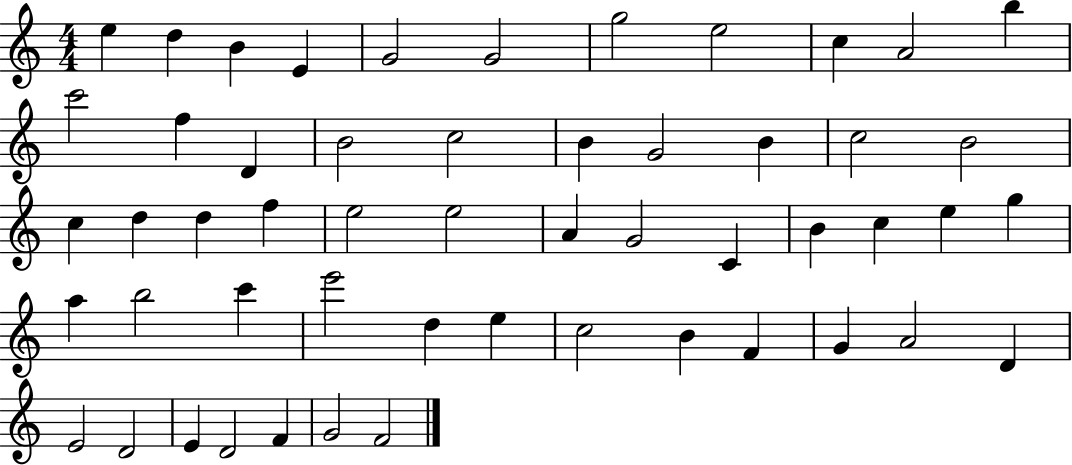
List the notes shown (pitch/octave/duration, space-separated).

E5/q D5/q B4/q E4/q G4/h G4/h G5/h E5/h C5/q A4/h B5/q C6/h F5/q D4/q B4/h C5/h B4/q G4/h B4/q C5/h B4/h C5/q D5/q D5/q F5/q E5/h E5/h A4/q G4/h C4/q B4/q C5/q E5/q G5/q A5/q B5/h C6/q E6/h D5/q E5/q C5/h B4/q F4/q G4/q A4/h D4/q E4/h D4/h E4/q D4/h F4/q G4/h F4/h